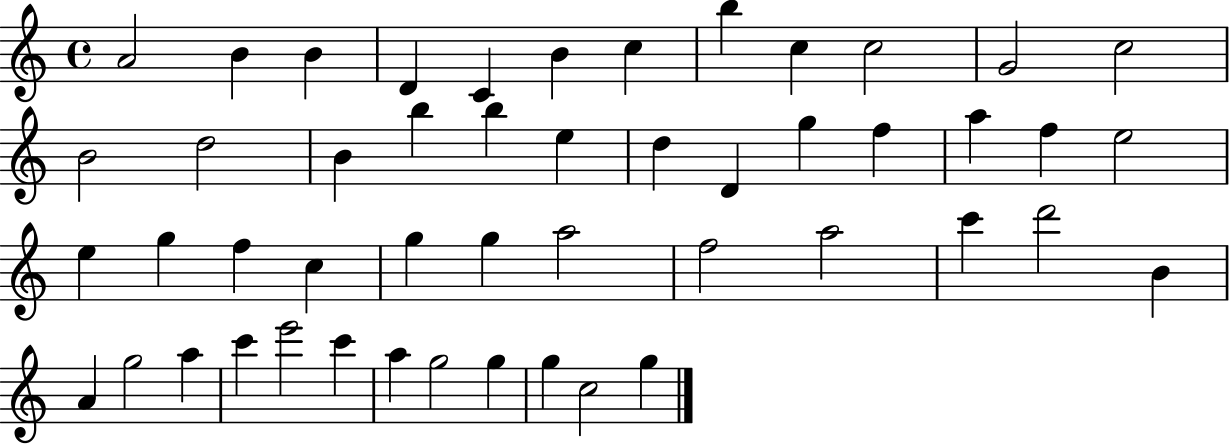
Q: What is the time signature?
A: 4/4